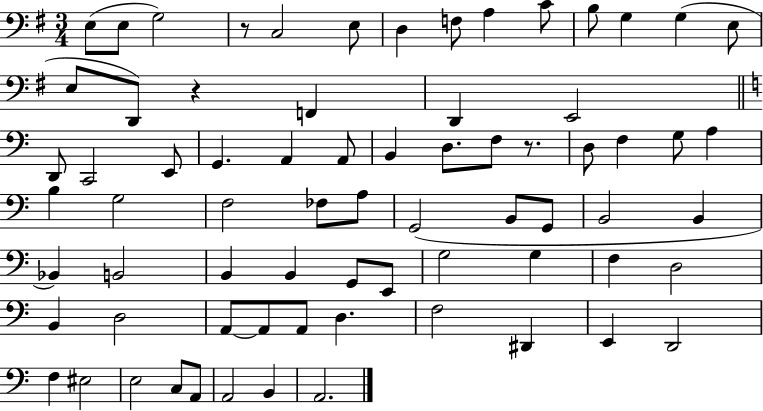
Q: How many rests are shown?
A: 3